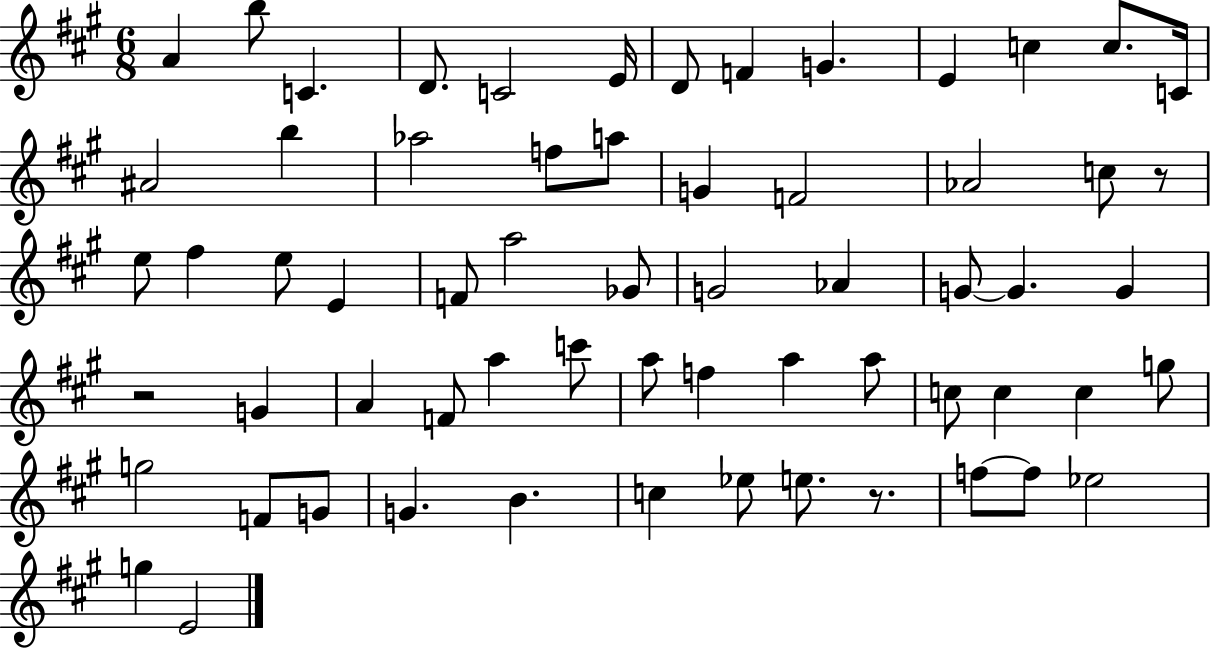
X:1
T:
M:6/8
L:1/8
K:A
A2 b =C3 | D3/2 =C4 E/2 | D =F2 =G3 | E2 =c2 =c3/2 =C/2 |
^A4 b2 | _a4 =f =a | =G2 =F4 | _A4 =c z |
e f2 e E2 | =F a4 _G | =G4 _A2 | =G- =G3 =G2 |
z4 =G2 | A2 =F a2 =c' | a =f2 a2 a | =c =c2 =c2 =g |
=g4 =F =G | =G3 B3 | =c2 _e =e3/2 z3/2 | =f- =f _e4 |
=g2 E4 |]